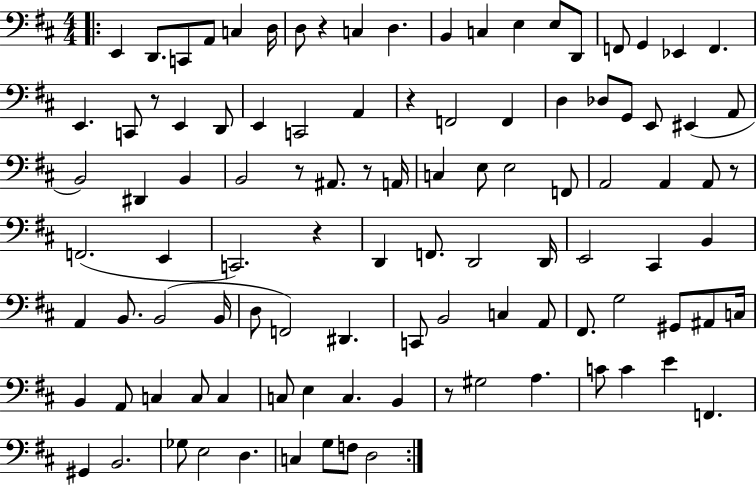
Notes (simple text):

E2/q D2/e. C2/e A2/e C3/q D3/s D3/e R/q C3/q D3/q. B2/q C3/q E3/q E3/e D2/e F2/e G2/q Eb2/q F2/q. E2/q. C2/e R/e E2/q D2/e E2/q C2/h A2/q R/q F2/h F2/q D3/q Db3/e G2/e E2/e E#2/q A2/e B2/h D#2/q B2/q B2/h R/e A#2/e. R/e A2/s C3/q E3/e E3/h F2/e A2/h A2/q A2/e R/e F2/h. E2/q C2/h. R/q D2/q F2/e. D2/h D2/s E2/h C#2/q B2/q A2/q B2/e. B2/h B2/s D3/e F2/h D#2/q. C2/e B2/h C3/q A2/e F#2/e. G3/h G#2/e A#2/e C3/s B2/q A2/e C3/q C3/e C3/q C3/e E3/q C3/q. B2/q R/e G#3/h A3/q. C4/e C4/q E4/q F2/q. G#2/q B2/h. Gb3/e E3/h D3/q. C3/q G3/e F3/e D3/h